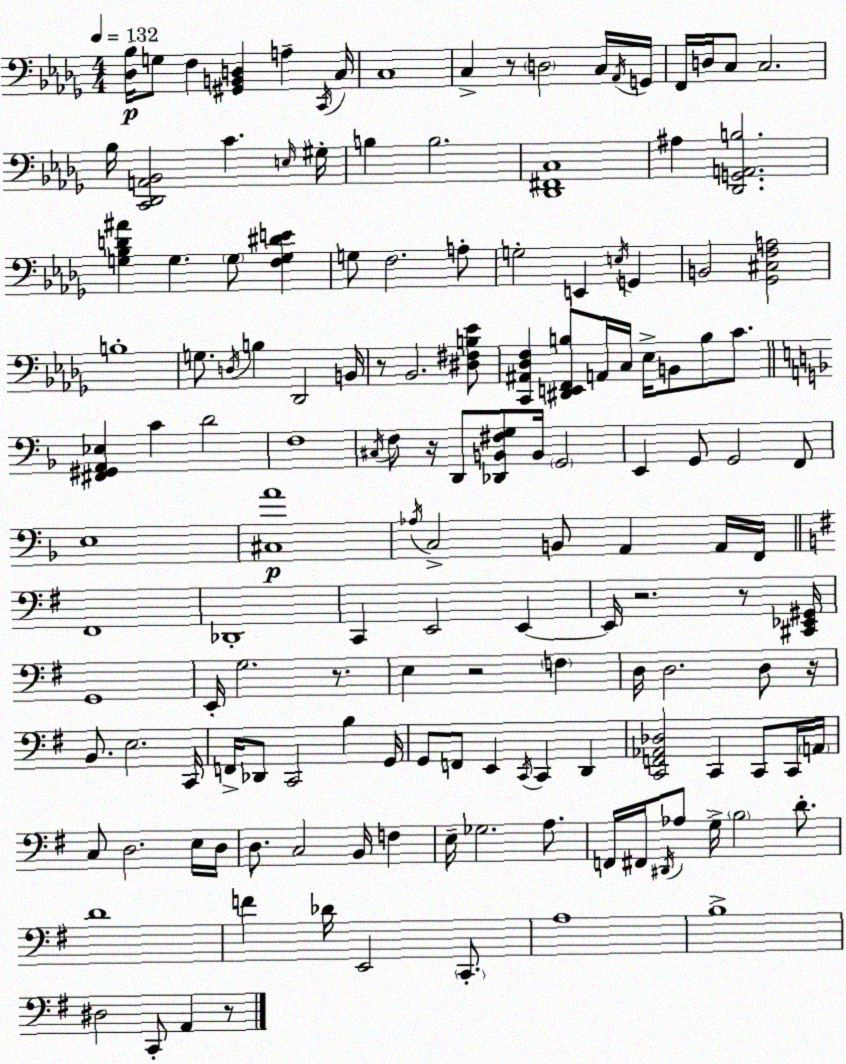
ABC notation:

X:1
T:
M:4/4
L:1/8
Q:1/4=132
K:Bbm clef=bass
!p![D,B,]/2 =G, F,2 [^G,,=B,,=D,]2 !tenuto!=A,2 {/C,,/2} C,/2 | C,8 | !accent!C,2 z =D,4 C,/2 {/A,,/2} =G,,/2 | F,,/2 =D,/2 C, C,6 |
B,/2 [C,,D,,=A,,B,,]4 C3 {=E,/2} .^G,/2 | =B,2 =B,6 | [D,,^F,,C,]8 | ^A,2 [D,,=G,,=A,,=B,]6 |
[=G,B,=D^A]2 =G,3 =G, [F,=G,^D=E]2 | =G, F,6 .=A, | .=G,4 =E,,2 {/=E,/2} =G,,2 | =B,,4 [G,,^C,F,=A,]4 |
.=B,8 | =G,3/2 {/=D,/2} =B,2 _D,,4 =B,,/2 | z B,,6 [^D,^F,=B,E] | [C,,^A,,D,F,]2 [^D,,=E,,F,,=B,] =A,,/2 C,/2 !accent!_E,/2 =B,, =B, C3/2 ||
K:Dm clef=bass
[^F,,^G,,A,,_E,]2 C2 D4 | F,8 | {/^C,/2} F, z/2 D,, [_D,,=B,,^F,G,] =B,,/2 G,,4 | E,,2 G,, G,,4 F,, |
E,8 | !p![^C,A]8 | {/_A,/2} !accent!C,4 =B,, =A,,2 =A,,/2 F,,/2 ||
K:G clef=bass
F,,8 | ._D,,8 | C,,2 E,,4 E,,2- | E,,/2 z6 z [^C,,_E,,^G,,]/2 |
G,,8 | .E,,/2 G,6 z3/2 | E,2 z4 =F,2 | D,/2 D,6 D, z/2 |
B,,3/2 E,6 C,,/2 | !accent!=F,,/2 _D,, C,,4 B,2 G,,/2 | G,, =F,, E,,2 {/C,,/2} C,,2 D,,2 | [C,,=F,,_A,,_D,]4 C,,2 C,, C,,/2 =A,,/2 |
C, D,6 E,/2 D,/2 | D,3/2 C,4 B,,/2 =F,2 | !tenuto!E,/2 _G,6 A,3/2 | =F,,/2 ^F,,/2 {/^D,,/2} _A, !accent!G,/2 B,4 .=D3/2 |
D8 | =F2 _D/2 E,,4 .C,,3/2 | A,8 | !accent!B,8 |
^D,4 .C,, A,,2 z |]